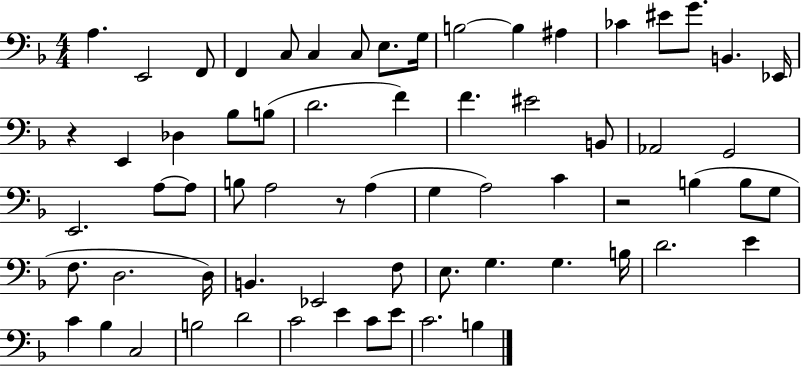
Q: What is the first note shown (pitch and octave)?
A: A3